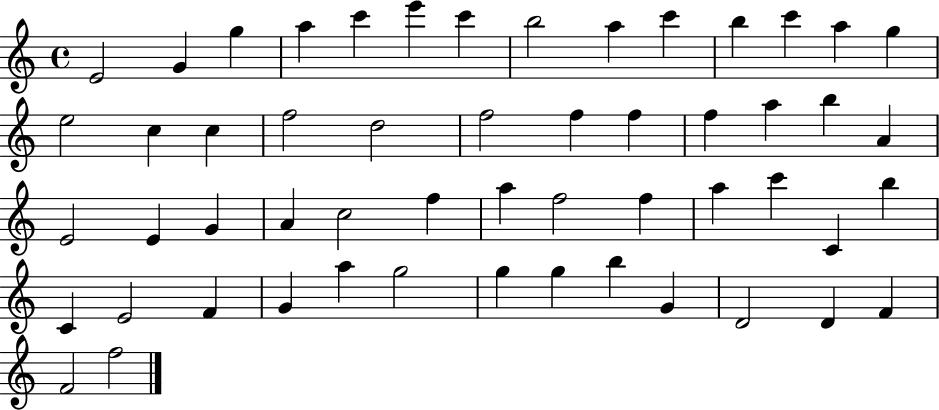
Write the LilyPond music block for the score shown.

{
  \clef treble
  \time 4/4
  \defaultTimeSignature
  \key c \major
  e'2 g'4 g''4 | a''4 c'''4 e'''4 c'''4 | b''2 a''4 c'''4 | b''4 c'''4 a''4 g''4 | \break e''2 c''4 c''4 | f''2 d''2 | f''2 f''4 f''4 | f''4 a''4 b''4 a'4 | \break e'2 e'4 g'4 | a'4 c''2 f''4 | a''4 f''2 f''4 | a''4 c'''4 c'4 b''4 | \break c'4 e'2 f'4 | g'4 a''4 g''2 | g''4 g''4 b''4 g'4 | d'2 d'4 f'4 | \break f'2 f''2 | \bar "|."
}